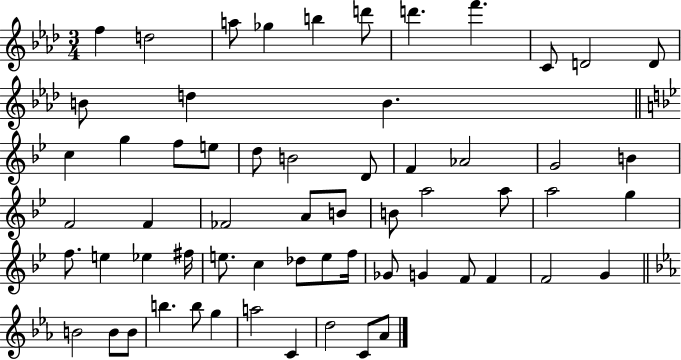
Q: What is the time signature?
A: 3/4